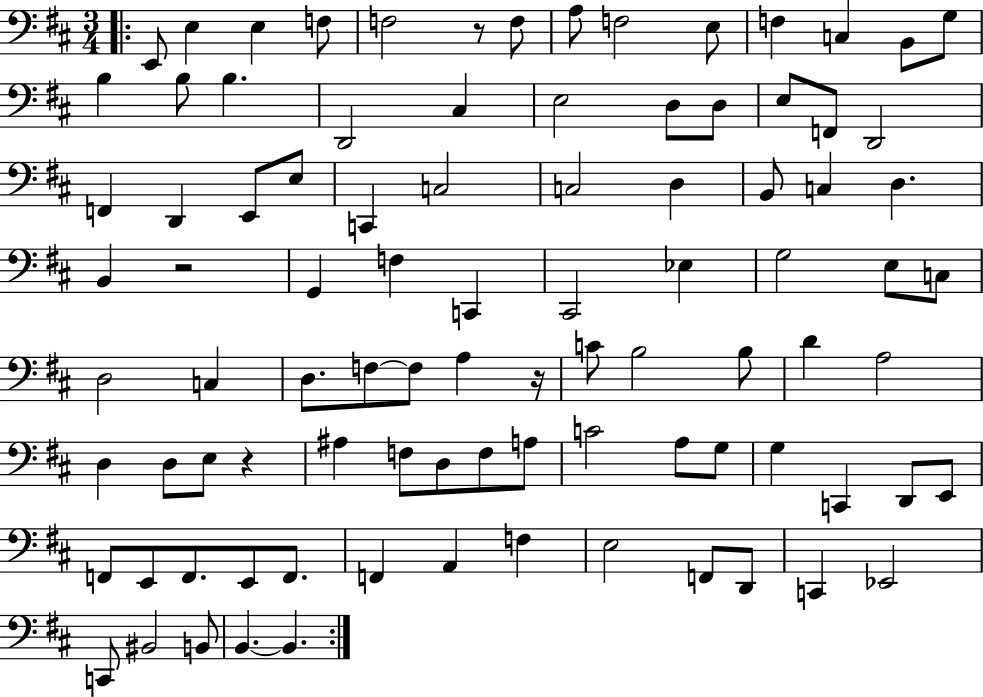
E2/e E3/q E3/q F3/e F3/h R/e F3/e A3/e F3/h E3/e F3/q C3/q B2/e G3/e B3/q B3/e B3/q. D2/h C#3/q E3/h D3/e D3/e E3/e F2/e D2/h F2/q D2/q E2/e E3/e C2/q C3/h C3/h D3/q B2/e C3/q D3/q. B2/q R/h G2/q F3/q C2/q C#2/h Eb3/q G3/h E3/e C3/e D3/h C3/q D3/e. F3/e F3/e A3/q R/s C4/e B3/h B3/e D4/q A3/h D3/q D3/e E3/e R/q A#3/q F3/e D3/e F3/e A3/e C4/h A3/e G3/e G3/q C2/q D2/e E2/e F2/e E2/e F2/e. E2/e F2/e. F2/q A2/q F3/q E3/h F2/e D2/e C2/q Eb2/h C2/e B#2/h B2/e B2/q. B2/q.